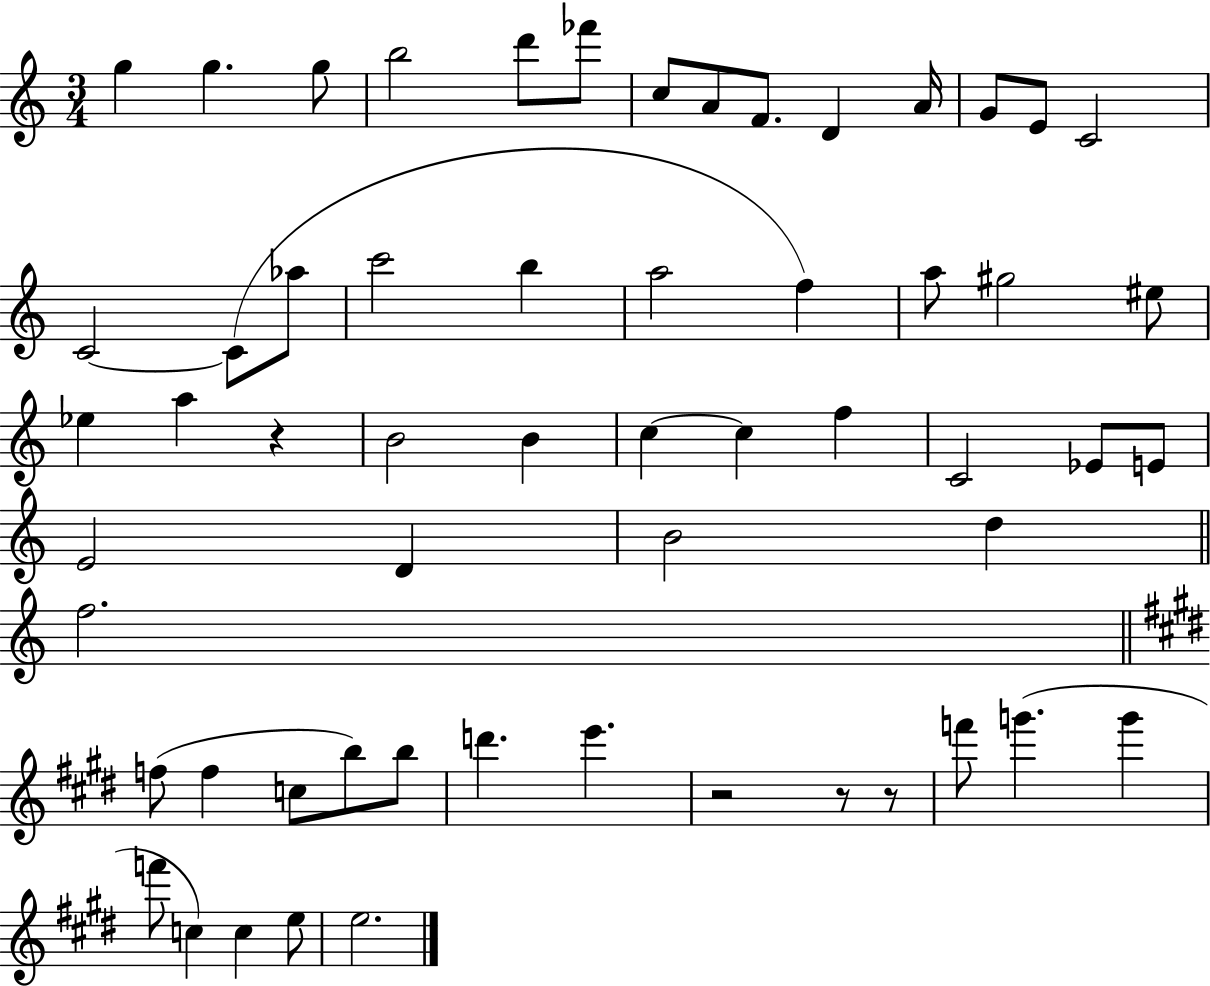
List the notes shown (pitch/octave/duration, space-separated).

G5/q G5/q. G5/e B5/h D6/e Fb6/e C5/e A4/e F4/e. D4/q A4/s G4/e E4/e C4/h C4/h C4/e Ab5/e C6/h B5/q A5/h F5/q A5/e G#5/h E#5/e Eb5/q A5/q R/q B4/h B4/q C5/q C5/q F5/q C4/h Eb4/e E4/e E4/h D4/q B4/h D5/q F5/h. F5/e F5/q C5/e B5/e B5/e D6/q. E6/q. R/h R/e R/e F6/e G6/q. G6/q F6/e C5/q C5/q E5/e E5/h.